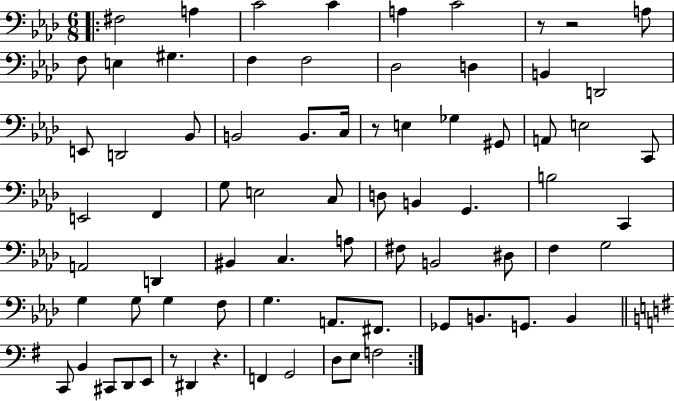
X:1
T:
M:6/8
L:1/8
K:Ab clef=bass
|: ^F,4 =A,2 | C4 C2 | =A,2 C4 | z z4 =A, |
F, =E,2 ^G,3 | F,2 F,4 | D,4 =D,2 | =B,,2 =D,,4 |
=E,, =D,,4 B,, | =B,,4 =B,,3/2 C,/2 | z =E,2 _G,2 ^G,, | =A,, =E,4 C,, |
=E,,4 F,,2 | G, =E,4 C, | =D, =B,,2 G,,3 | =B,4 C,,2 |
=A,,4 =D,,2 | ^B,,2 C,3 =A, | ^F, =B,,4 ^D, | F,2 G,4 |
G,2 G, G,2 F, | G,3 =A,,3/2 ^F,,3/2 | _G,, =B,,3/2 =G,,3/2 =B,,2 ||
K:G clef=bass
C,, B,,2 ^C,, D,, E,, | z ^D,,2 z3 | =F,,2 G,,4 | D, E, =F,4 :|